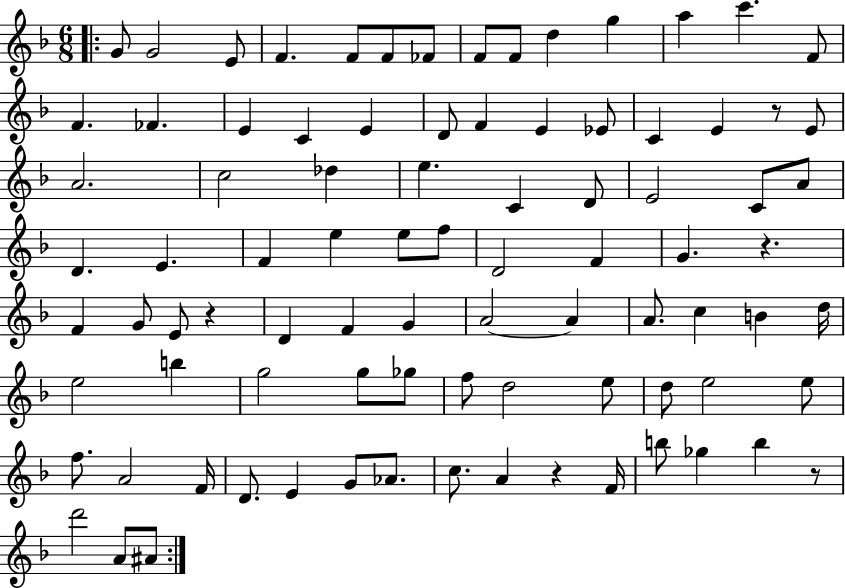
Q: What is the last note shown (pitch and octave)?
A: A#4